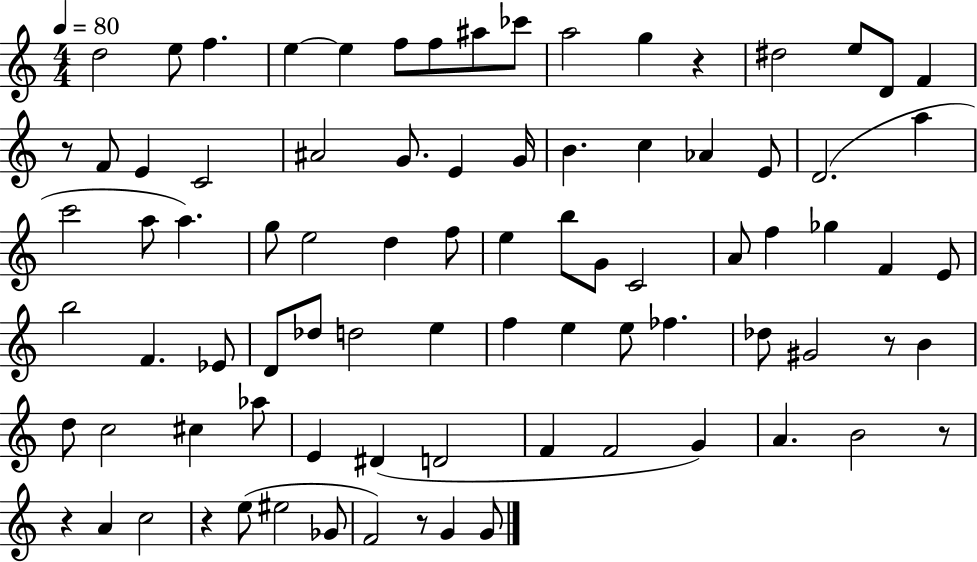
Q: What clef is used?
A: treble